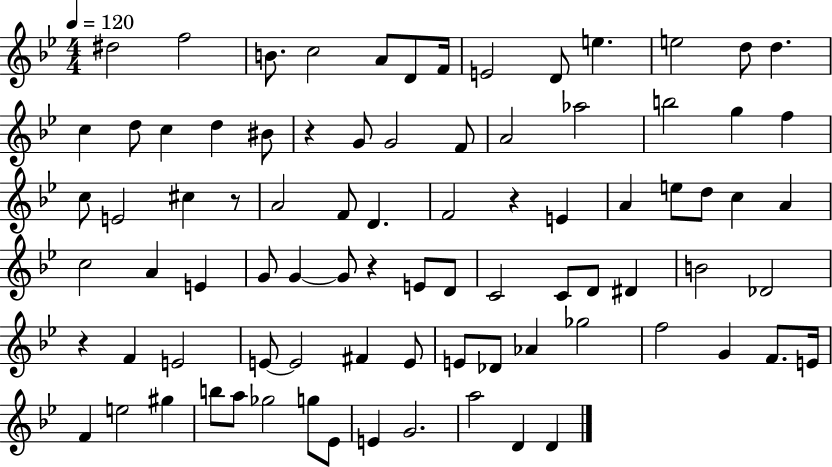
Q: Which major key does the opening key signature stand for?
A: Bb major